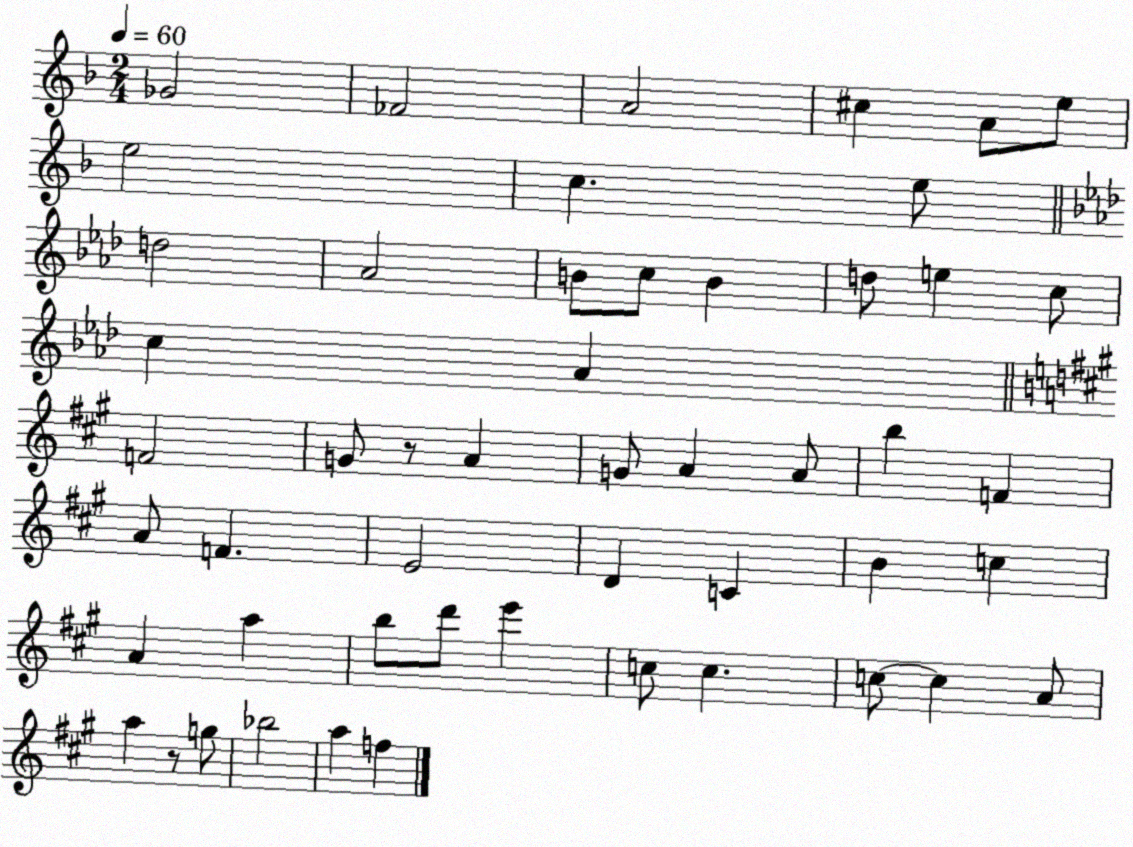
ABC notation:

X:1
T:
M:2/4
L:1/8
Q:1/4=60
K:F
_G4 | _F4 | A4 | ^c2 A e |
e4 | c3 e ||
K:Fm
=d4 | A4 | =B c =B2 | =d =e2 c |
c2 A2 ||
K:A
=F4 | =G z A2 | =G A2 A | b2 =F2 |
A =F3 | E4 | D2 =C2 | B2 =c2 |
A2 a2 | b d' e'2 | =c =c3 | =c- =c2 A |
a2 z =g | _b4 | a2 =f2 |]